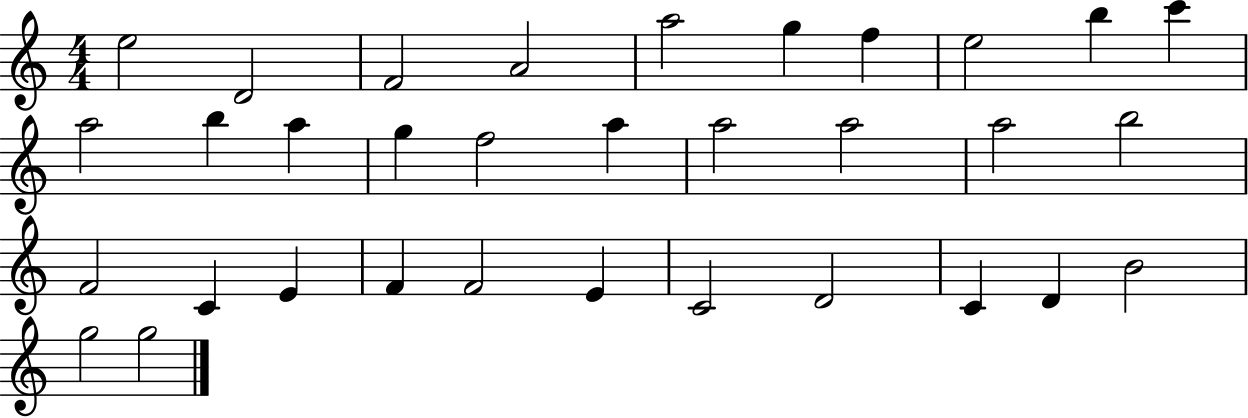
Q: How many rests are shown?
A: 0